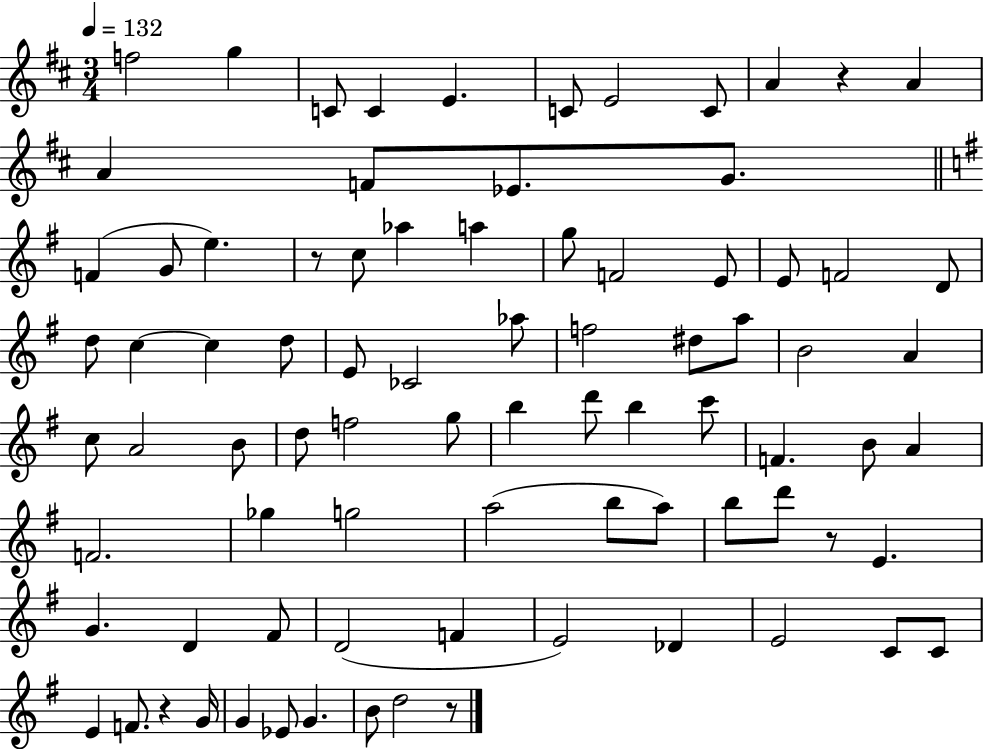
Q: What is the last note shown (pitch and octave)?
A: D5